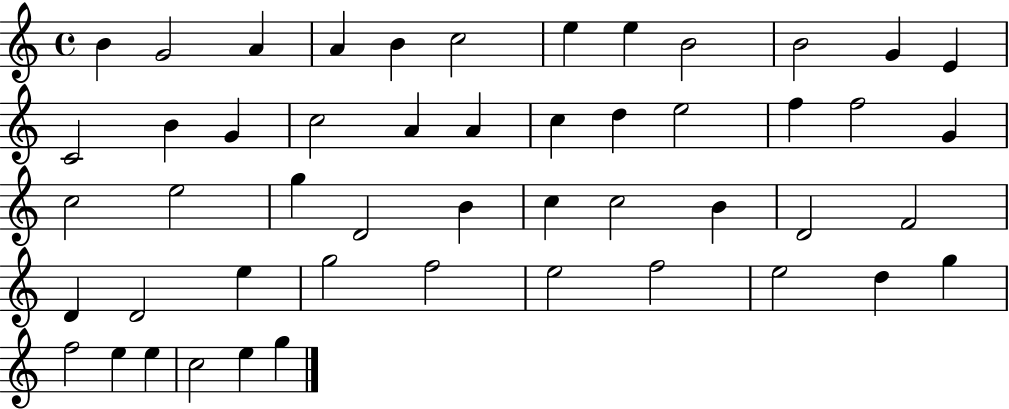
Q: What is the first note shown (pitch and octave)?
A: B4